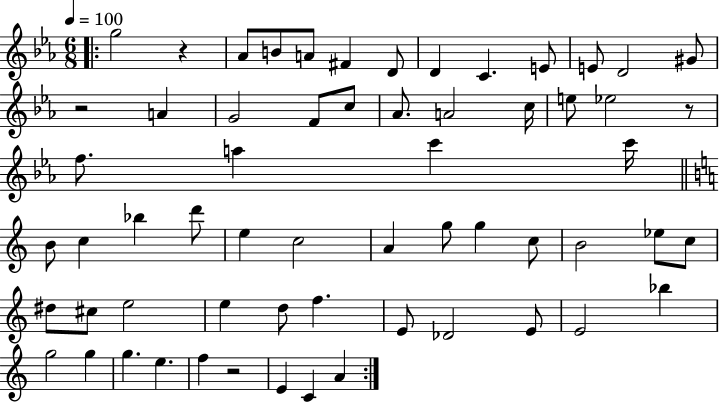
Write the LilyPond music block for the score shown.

{
  \clef treble
  \numericTimeSignature
  \time 6/8
  \key ees \major
  \tempo 4 = 100
  \repeat volta 2 { \bar ".|:" g''2 r4 | aes'8 b'8 a'8 fis'4 d'8 | d'4 c'4. e'8 | e'8 d'2 gis'8 | \break r2 a'4 | g'2 f'8 c''8 | aes'8. a'2 c''16 | e''8 ees''2 r8 | \break f''8. a''4 c'''4 c'''16 | \bar "||" \break \key a \minor b'8 c''4 bes''4 d'''8 | e''4 c''2 | a'4 g''8 g''4 c''8 | b'2 ees''8 c''8 | \break dis''8 cis''8 e''2 | e''4 d''8 f''4. | e'8 des'2 e'8 | e'2 bes''4 | \break g''2 g''4 | g''4. e''4. | f''4 r2 | e'4 c'4 a'4 | \break }
}